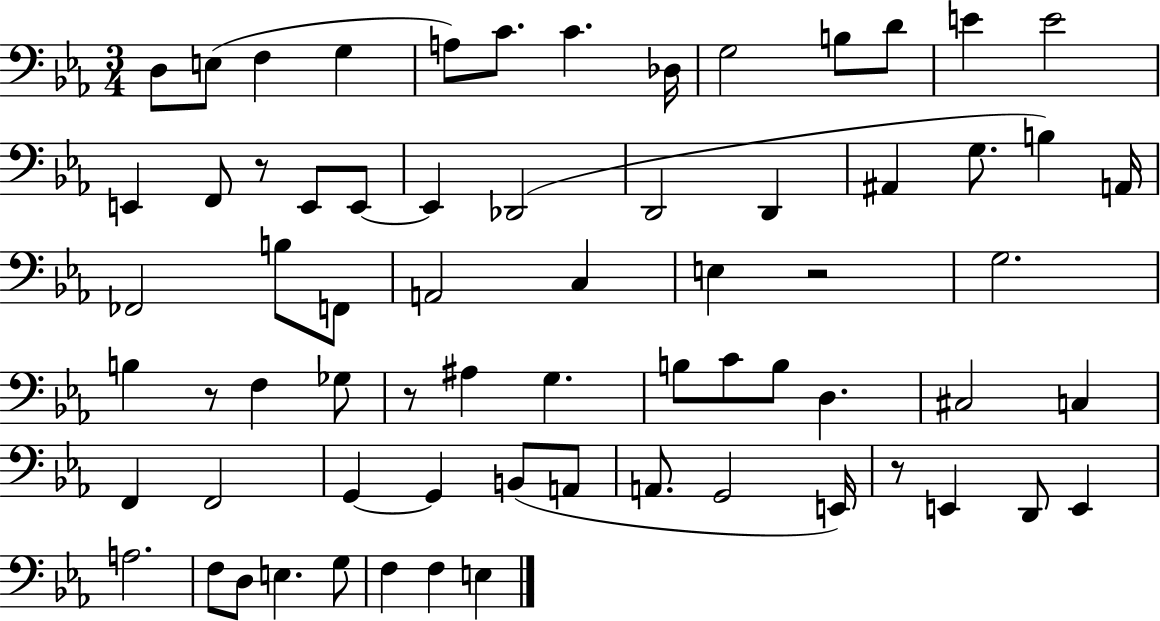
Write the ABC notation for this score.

X:1
T:
M:3/4
L:1/8
K:Eb clef=bass
D, (=E, F,2 G,2 | =A,) C3/2 C3 _D,/2 | G,4 =B, D | =E2 =E4 |
=E,,2 F,, z =E,, =E,,- | =E,,2 (_D,,4 | D,,4 D,,2 | ^A,,2 G,3/2 =B,2) =A,,/2 |
_F,,4 =B, =F,, | =A,,4 C,2 | =E,2 z4 | G,6 |
=B,2 z F,2 _G, | z ^A,2 G,3 | =B, C =B, D,3 | ^C,4 =C,2 |
F,,2 F,,4 | G,,2- G,,2 (=B,, =A,, | =A,,3/2 G,,4 =E,,/2) | z =E,,2 D,, =E,,2 |
=A,6 | F, D, =E,3 G, | F,2 F,2 =E,2 |]